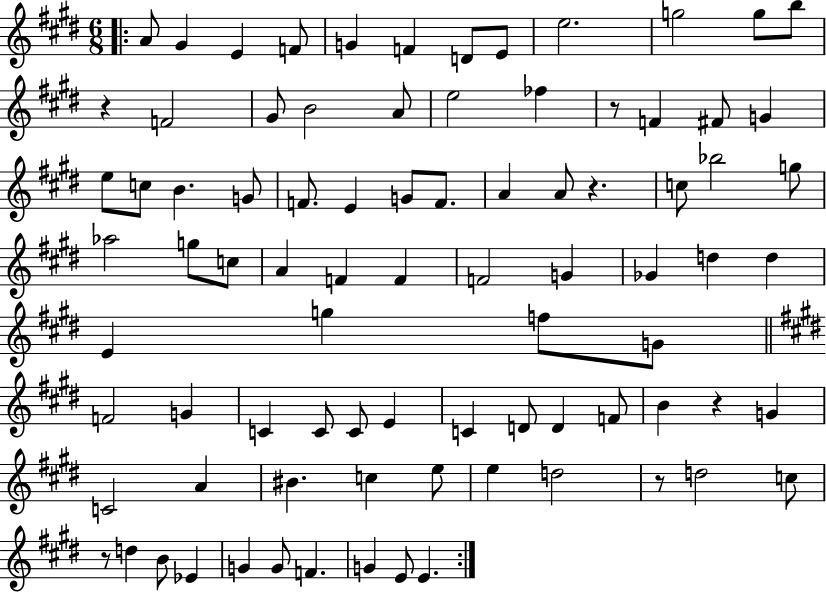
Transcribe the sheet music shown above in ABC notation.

X:1
T:
M:6/8
L:1/8
K:E
|: A G2 E2 =F | =G2 =F2 =D E | e6 | =g4 =g b |
z2 =F4 | G B4 A | e4 _f2 | z =F2 ^F =G2 |
e =c B3 =G | =F3/2 E2 =G =F3/2 | A2 A z3 | =c _b4 =g |
_a4 =g =c | A2 =F2 =F2 | =F4 =G2 | _G2 =d2 =d2 |
E2 =g2 =f =G ||
K:E
=F4 =G2 | =C2 =C =C E2 | =C2 =D =D2 =F | B2 z2 =G2 |
=C4 A2 | ^B3 =c2 e | e2 =d4 | z =d4 =c |
z =d2 B _E2 | =G2 =G =F3 | =G2 E E3 :|